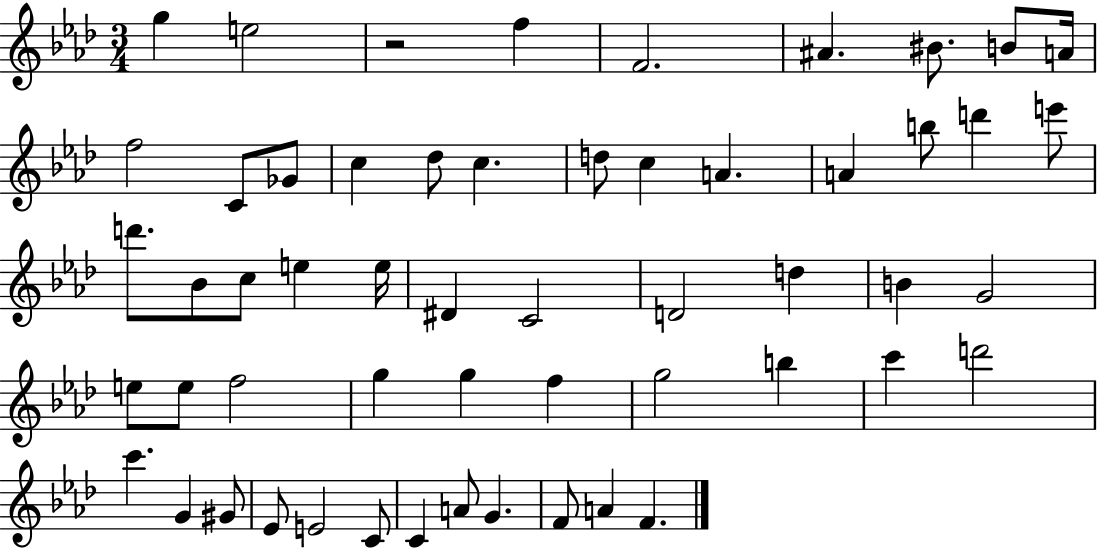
{
  \clef treble
  \numericTimeSignature
  \time 3/4
  \key aes \major
  g''4 e''2 | r2 f''4 | f'2. | ais'4. bis'8. b'8 a'16 | \break f''2 c'8 ges'8 | c''4 des''8 c''4. | d''8 c''4 a'4. | a'4 b''8 d'''4 e'''8 | \break d'''8. bes'8 c''8 e''4 e''16 | dis'4 c'2 | d'2 d''4 | b'4 g'2 | \break e''8 e''8 f''2 | g''4 g''4 f''4 | g''2 b''4 | c'''4 d'''2 | \break c'''4. g'4 gis'8 | ees'8 e'2 c'8 | c'4 a'8 g'4. | f'8 a'4 f'4. | \break \bar "|."
}